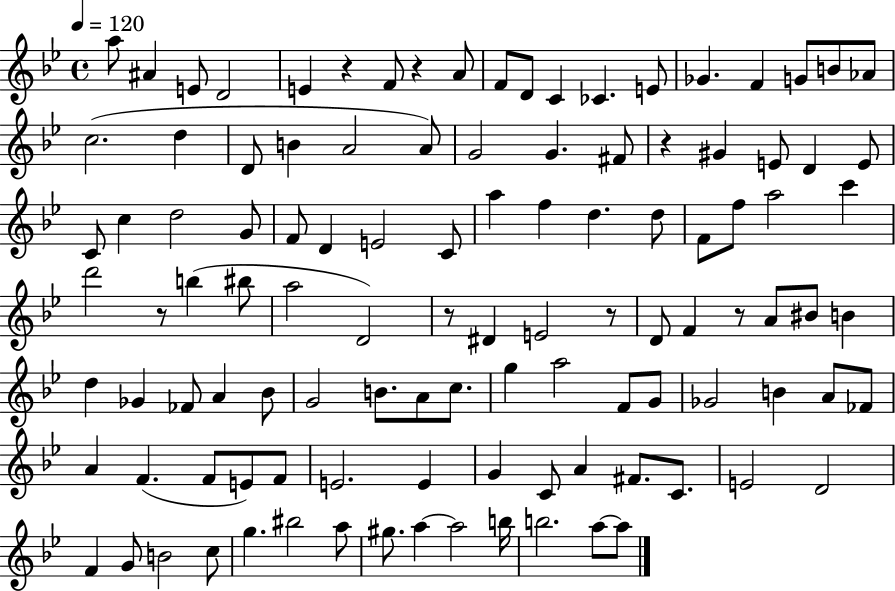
X:1
T:
M:C
L:1/8
Q:1/4=120
K:Bb
a ^A2 =E D4 | =E2 z2 F z2 A | F D C2 _C3 =E | _G3 F2 =G =B _A |
(c6 d2 | D =B2 A4 A) | G4 G3 ^F | z2 ^G2 =E D2 =E |
C c2 d4 G | F D2 =E4 C | a2 f2 d3 d | F f a4 c'2 |
d'4 z (=b2 ^b | a4 D4) | z ^D2 =E4 z | D F2 z A ^B =B2 |
d2 _G2 _F A2 B | G4 =B3/2 A c3/2 | g2 a4 F G | _G4 =B2 A _F |
A2 (F3 F =E) F | =E6 =E2 | G2 C A2 ^F3/2 C3/2 | =E4 D4 |
F2 G =B4 c | g3 ^b4 a | ^g3/2 a2- a4 =b/2 | =b6 a- a |]